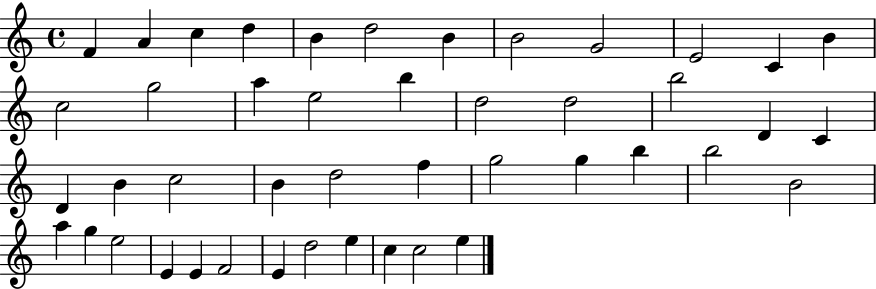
X:1
T:
M:C
L:1/8
K:C
F2 A2 c2 d2 | B2 d4 B2 | B4 G4 | E4 C2 B2 |
c4 g4 | a2 e4 b2 | d4 d4 | b4 D2 C2 |
D2 B2 c4 | B2 d4 f2 | g4 g2 b2 | b4 B4 |
a2 g2 e4 | E2 E2 F4 | E2 d4 e2 | c2 c4 e2 |]